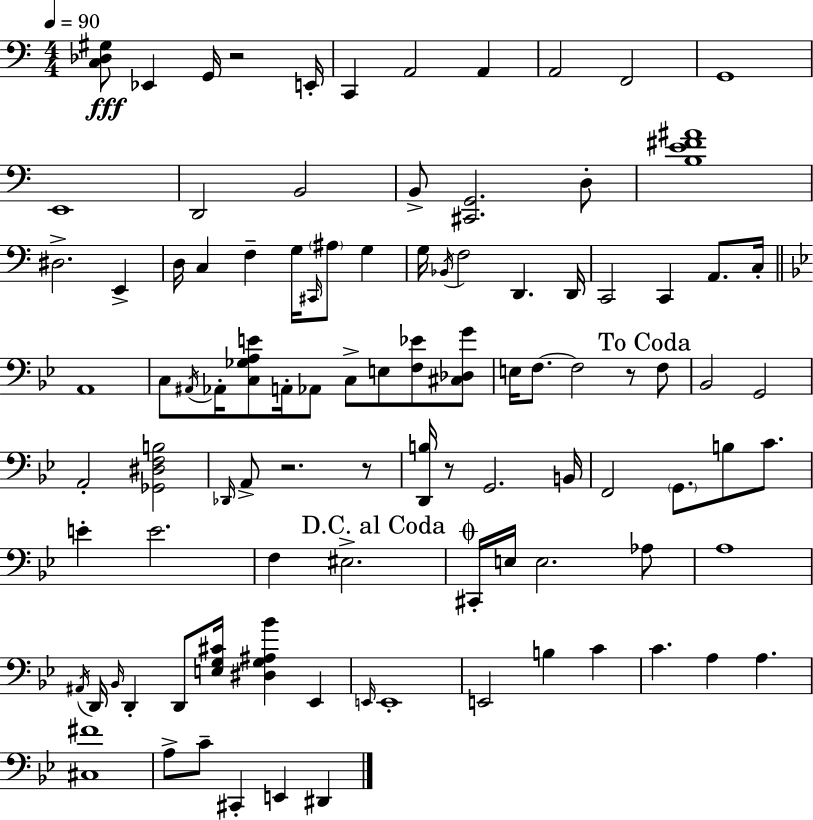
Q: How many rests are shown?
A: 5